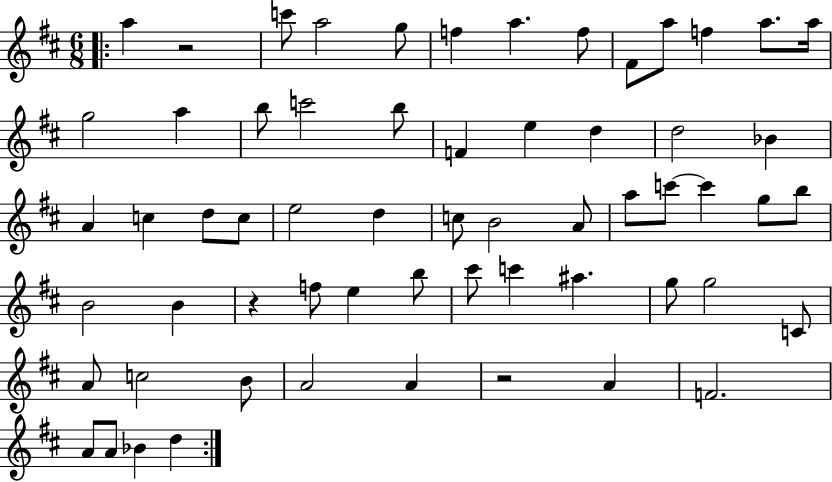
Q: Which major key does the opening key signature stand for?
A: D major